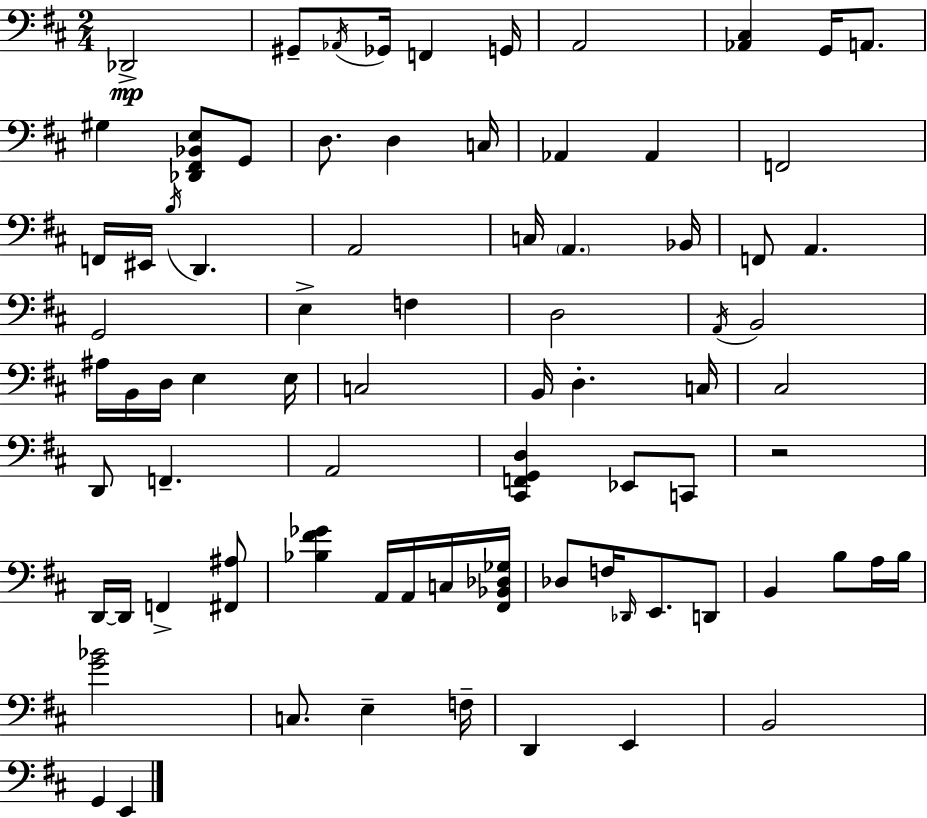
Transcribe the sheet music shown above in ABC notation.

X:1
T:
M:2/4
L:1/8
K:D clef=bass
!mp!!accent!_D,,4 | !tenuto!^G,, {/_A,,/2} _G,,/2 =F,,2 =G,,/2 | A,,4 | [_A,,C,]2 G,,/2 =A,,3/2 |
^G,2 [_D,,F,,_B,,E,] =G,, | D,3/2 D,2 =C,/2 | _A,,2 _A,,2 | =F,,4 |
=F,,/2 ^E,,/2 {/B,/2} D,,3 | A,,4 | =C,/2 A,,3 _B,,/2 | =F,, A,,3 |
G,,4 | !accent!E,2 =F,2 | D,4 | {/A,,/2} B,,4 |
^A,/2 B,,/2 D,/2 E,2 E,/2 | =C,4 | B,,/2 .D,3 =C,/2 | C,4 |
D,, !tenuto!=F,,3 | A,,4 | [C,,=F,,G,,D,]2 _E,, =C,, | z4 |
D,,/2- D,,/2 !accent!=F,,2 [^F,,^A,] | [_B,F_G]2 A,,/2 A,,/2 =C,/2 [F,,_B,,_D,_G,]/2 | _D, =F,/2 {_D,,/2} E,,3/2 =D,, | B,,2 B, A,/2 B,/2 |
[G_B]4 | =C,3/2 !tenuto!E,2 !tenuto!=F,/2 | D,,2 E,,2 | B,,4 |
G,,2 E,,2 |]